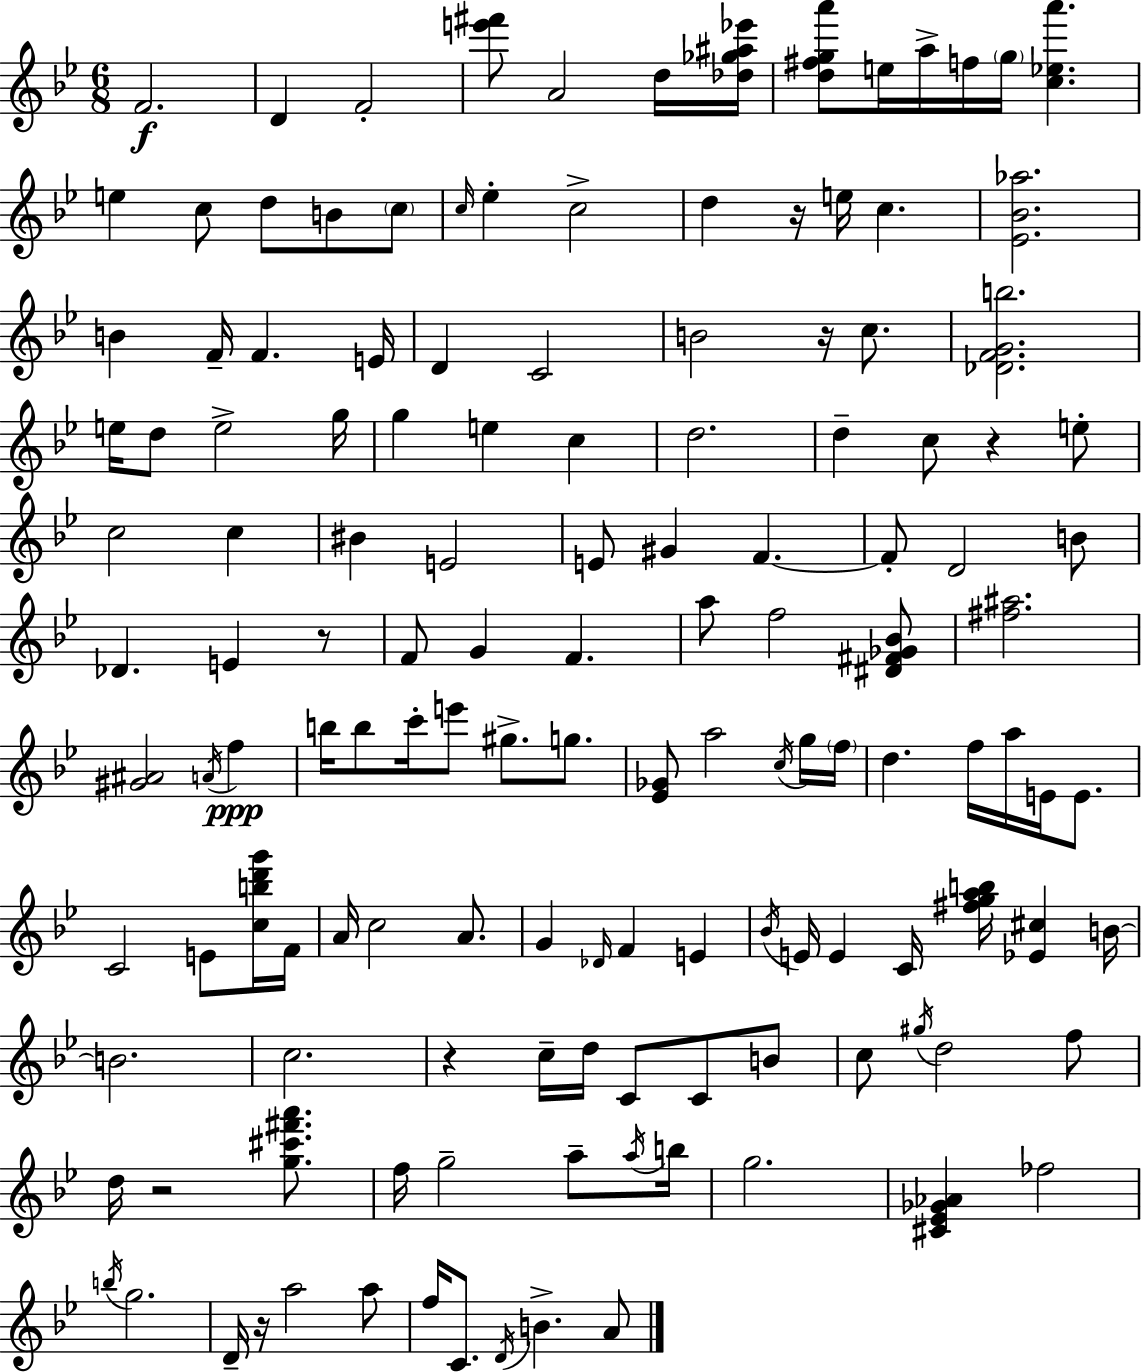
F4/h. D4/q F4/h [E6,F#6]/e A4/h D5/s [Db5,Gb5,A#5,Eb6]/s [D5,F#5,G5,A6]/e E5/s A5/s F5/s G5/s [C5,Eb5,A6]/q. E5/q C5/e D5/e B4/e C5/e {C5/s} Eb5/q C5/h D5/q R/s E5/s C5/q. [Eb4,Bb4,Ab5]/h. B4/q F4/s F4/q. E4/s D4/q C4/h B4/h R/s C5/e. [Db4,F4,G4,B5]/h. E5/s D5/e E5/h G5/s G5/q E5/q C5/q D5/h. D5/q C5/e R/q E5/e C5/h C5/q B#4/q E4/h E4/e G#4/q F4/q. F4/e D4/h B4/e Db4/q. E4/q R/e F4/e G4/q F4/q. A5/e F5/h [D#4,F#4,Gb4,Bb4]/e [F#5,A#5]/h. [G#4,A#4]/h {A4/s} F5/q B5/s B5/e C6/s E6/e G#5/e. G5/e. [Eb4,Gb4]/e A5/h {C5/s} G5/s F5/s D5/q. F5/s A5/s E4/s E4/e. C4/h E4/e [C5,B5,D6,G6]/s F4/s A4/s C5/h A4/e. G4/q {Db4/s} F4/q E4/q {Bb4/s} E4/s E4/q C4/s [F#5,G5,A5,B5]/s [Eb4,C#5]/q B4/s B4/h. C5/h. R/q C5/s D5/s C4/e C4/e B4/e C5/e {G#5/s} D5/h F5/e D5/s R/h [G5,C#6,F#6,A6]/e. F5/s G5/h A5/e {A5/s} B5/s G5/h. [C#4,Eb4,Gb4,Ab4]/q Fb5/h {B5/s} G5/h. D4/s R/s A5/h A5/e F5/s C4/e. {D4/s} B4/q. A4/e